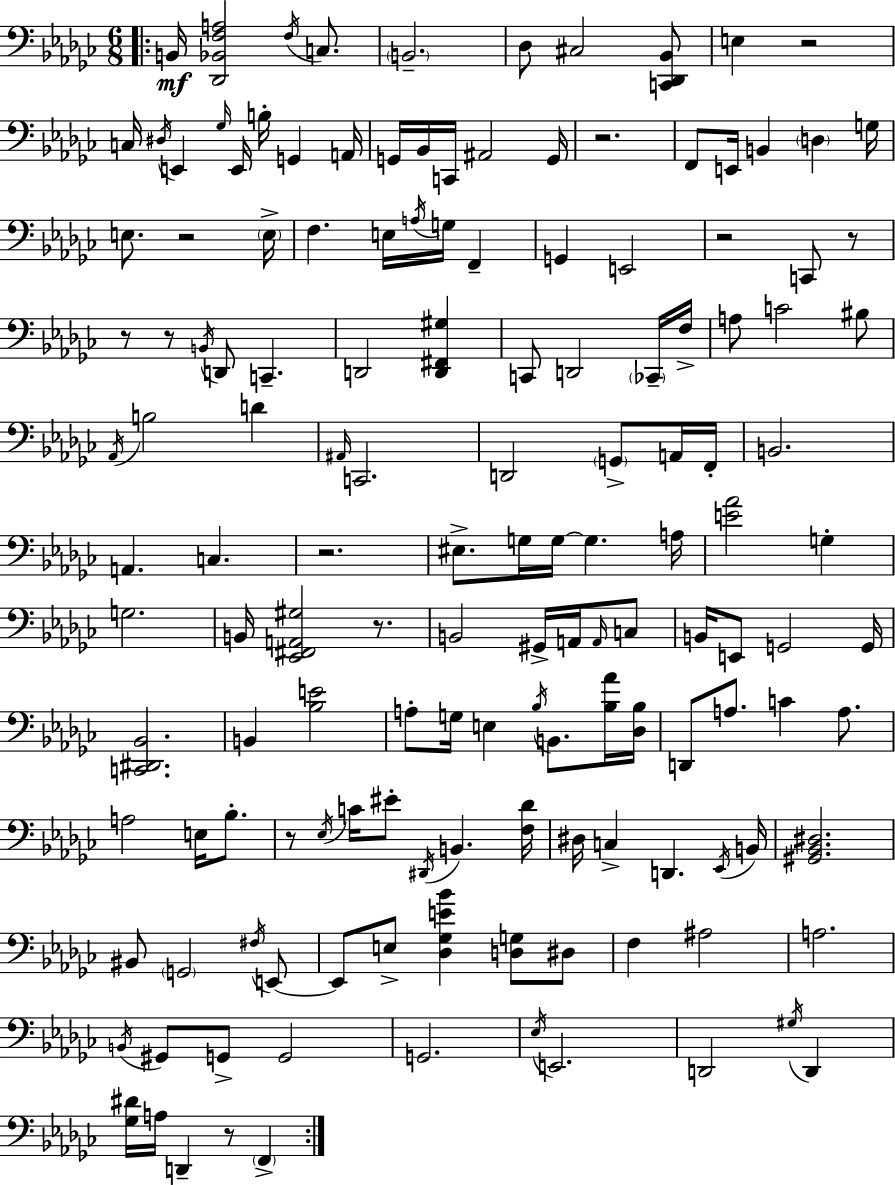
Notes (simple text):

B2/s [Db2,Bb2,F3,A3]/h {F3/s} C3/e. B2/h. Db3/e C#3/h [C2,Db2,Bb2]/e E3/q R/h C3/s {D#3/s} E2/q {Gb3/s} E2/s B3/s G2/q A2/s G2/s Bb2/s C2/s A#2/h G2/s R/h. F2/e E2/s B2/q D3/q G3/s E3/e. R/h E3/s F3/q. E3/s {A3/s} G3/s F2/q G2/q E2/h R/h C2/e R/e R/e R/e {B2/s} D2/e C2/q. D2/h [D2,F#2,G#3]/q C2/e D2/h Cb2/s F3/s A3/e C4/h B#3/e {Ab2/s} B3/h D4/q {A#2/s} C2/h. D2/h G2/e A2/s F2/s B2/h. A2/q. C3/q. R/h. E#3/e. G3/s G3/s G3/q. A3/s [E4,Ab4]/h G3/q G3/h. B2/s [Eb2,F#2,A2,G#3]/h R/e. B2/h G#2/s A2/s {A2/s} C3/e B2/s E2/e G2/h G2/s [C2,D#2,Bb2]/h. B2/q [Bb3,E4]/h A3/e G3/s E3/q {Bb3/s} B2/e. [Bb3,Ab4]/s [Db3,Bb3]/s D2/e A3/e. C4/q A3/e. A3/h E3/s Bb3/e. R/e {Eb3/s} C4/s E#4/e {D#2/s} B2/q. [F3,Db4]/s D#3/s C3/q D2/q. {Eb2/s} B2/s [G#2,Bb2,D#3]/h. B#2/e G2/h {F#3/s} E2/e E2/e E3/e [Db3,Gb3,E4,Bb4]/q [D3,G3]/e D#3/e F3/q A#3/h A3/h. {B2/s} G#2/e G2/e G2/h G2/h. {Eb3/s} E2/h. D2/h {G#3/s} D2/q [Gb3,D#4]/s A3/s D2/q R/e F2/q